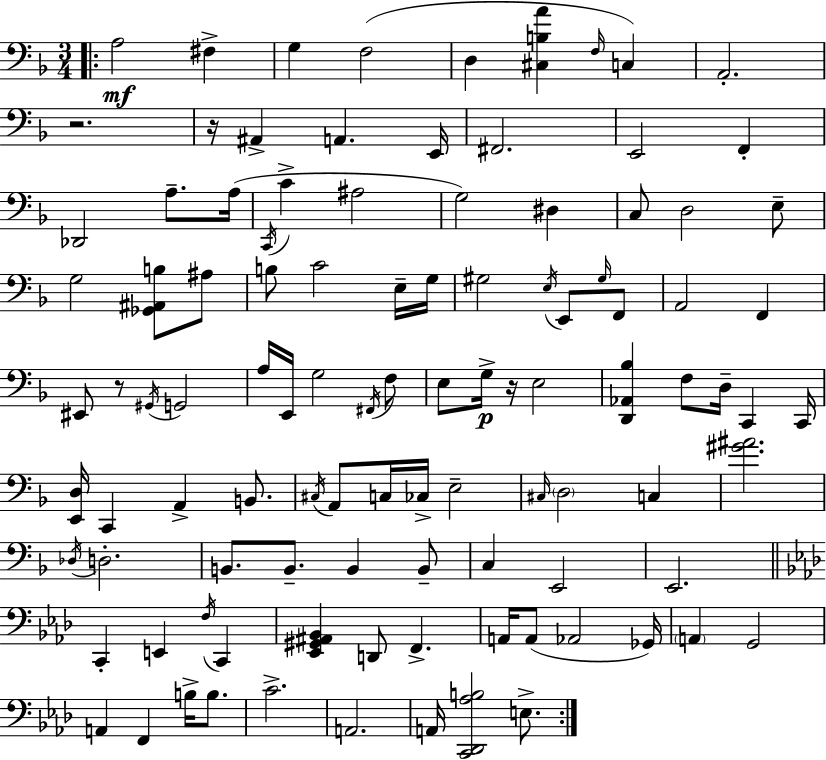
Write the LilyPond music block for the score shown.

{
  \clef bass
  \numericTimeSignature
  \time 3/4
  \key f \major
  \repeat volta 2 { \bar ".|:" a2\mf fis4-> | g4 f2( | d4 <cis b a'>4 \grace { f16 } c4) | a,2.-. | \break r2. | r16 ais,4-> a,4. e,16 | fis,2. | e,2 f,4-. | \break des,2 a8.-- a16( | \acciaccatura { c,16 } c'4-> ais2 | g2) dis4 | c8 d2 e8-- | \break g2 <ges, ais, b>8 ais8 | b8 c'2 e16-- g16 | gis2 \acciaccatura { e16 } e,8 \grace { gis16 } f,8 | a,2 f,4 | \break eis,8 r8 \acciaccatura { gis,16 } g,2 | a16 e,16 g2 \acciaccatura { fis,16 } f8 | e8 g16->\p r16 e2 | <d, aes, bes>4 f8 d16-- c,4 c,16 | \break <e, d>16 c,4 a,4-> b,8. | \acciaccatura { cis16 } a,8 c16 ces16-> e2-- | \grace { cis16 } \parenthesize d2 c4 | <gis' ais'>2. | \break \acciaccatura { des16 } d2.-. | b,8. b,8.-- b,4 b,8-- | c4 e,2 | e,2. | \break \bar "||" \break \key f \minor c,4-. e,4 \acciaccatura { f16 } c,4 | <ees, gis, ais, bes,>4 d,8 f,4.-> | a,16 a,8( aes,2 ges,16) | \parenthesize a,4 g,2 | \break a,4 f,4 b16-> b8. | c'2.-> | a,2. | a,16 <c, des, aes b>2 e8.-> | \break }
}